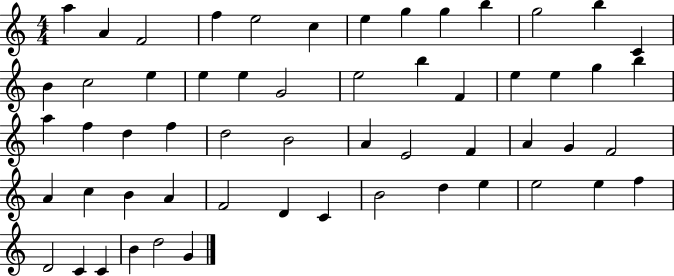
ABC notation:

X:1
T:
M:4/4
L:1/8
K:C
a2 A2 F4 | f2 e4 c2 | e2 g2 g2 b2 | g4 b2 C2 |
B2 c4 e2 | e2 e2 G4 | e4 b2 F2 | e2 e2 g2 b2 |
a2 f2 d2 f2 | d4 B4 | A2 E4 F2 | A2 G2 F4 |
A2 c2 B2 A2 | F4 D2 C2 | B4 d2 e2 | e4 e2 f2 |
D4 C2 C2 | B2 d4 G2 |]